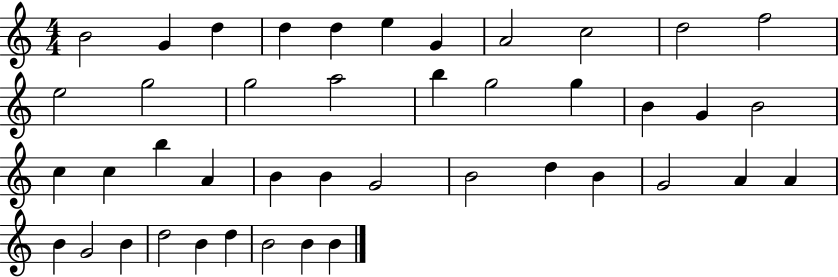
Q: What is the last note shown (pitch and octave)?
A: B4